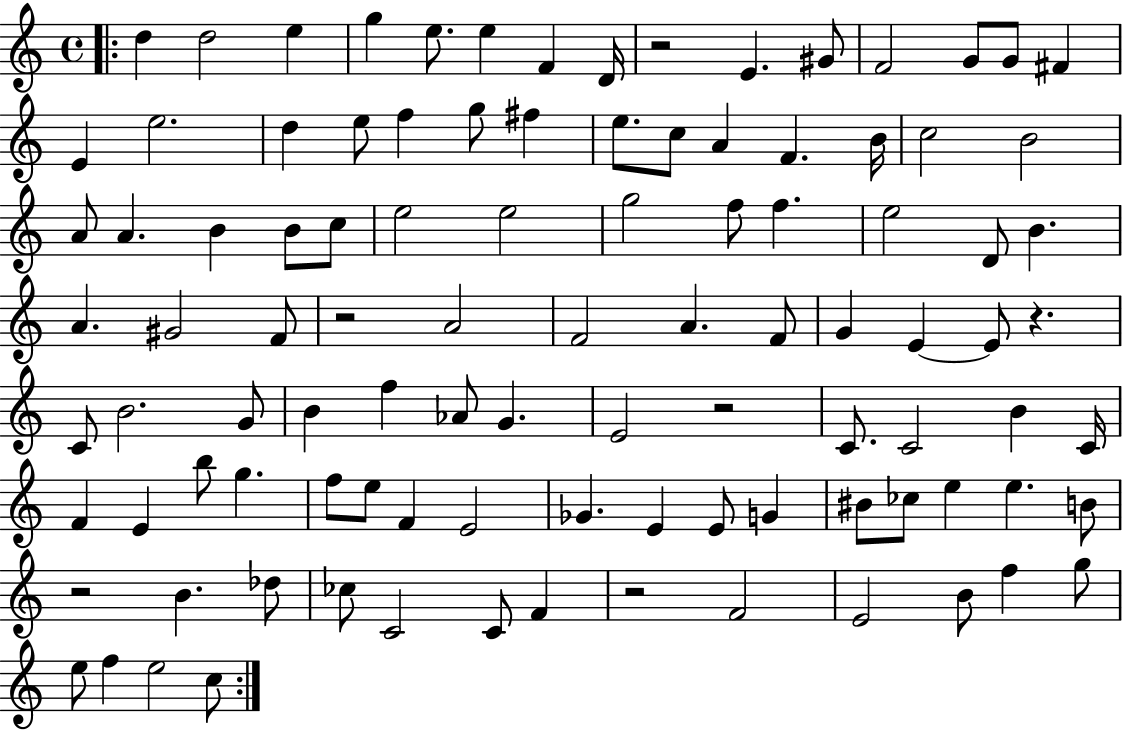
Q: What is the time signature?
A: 4/4